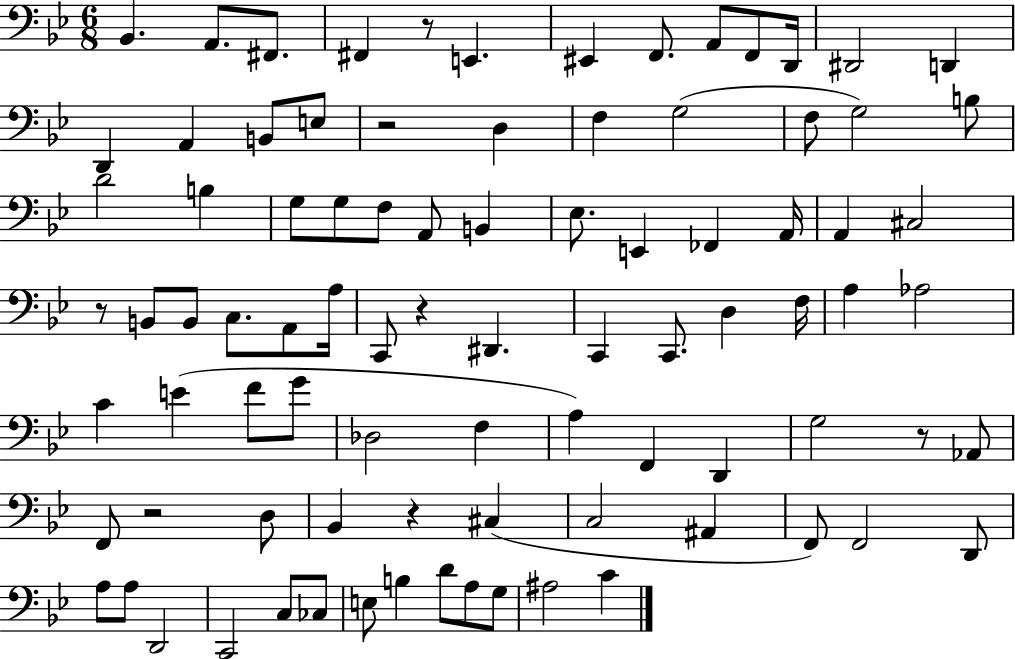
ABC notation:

X:1
T:
M:6/8
L:1/8
K:Bb clef=bass
B,,3 A,,3/2 ^F,,3/2 | ^F,,2 z =E,,3 | ^E,,2 F,,3/2 A,, F,, D,,/2 | ^D,,4 =D,,2 |
D,,2 A,,2 =B,, =E, | z4 D,2 | F,2 (G,4 | F, G,4) =B, |
D4 =B,2 | G, G, F, A,, =B,,2 | E,3/2 =E,,2 _F,,2 A,,/2 | A,,2 ^C,4 |
z =B,, =B,, C,3/2 A,, A,/2 | C,, z2 ^D,,3 | C,,2 C,,3/2 D,2 F,/2 | A,2 _A,4 |
C2 (=E2 F G | _D,4 F,2 | A,2) F,,2 D,,2 | G,4 z _A,, |
F,, z4 D, | B,,2 z2 (^C,2 | C,4 ^A,,2 | F,,) F,,4 D,, |
A, A, D,,4 | C,,4 C, _C, | =E, =B,2 D A, G, | ^A,4 C2 |]